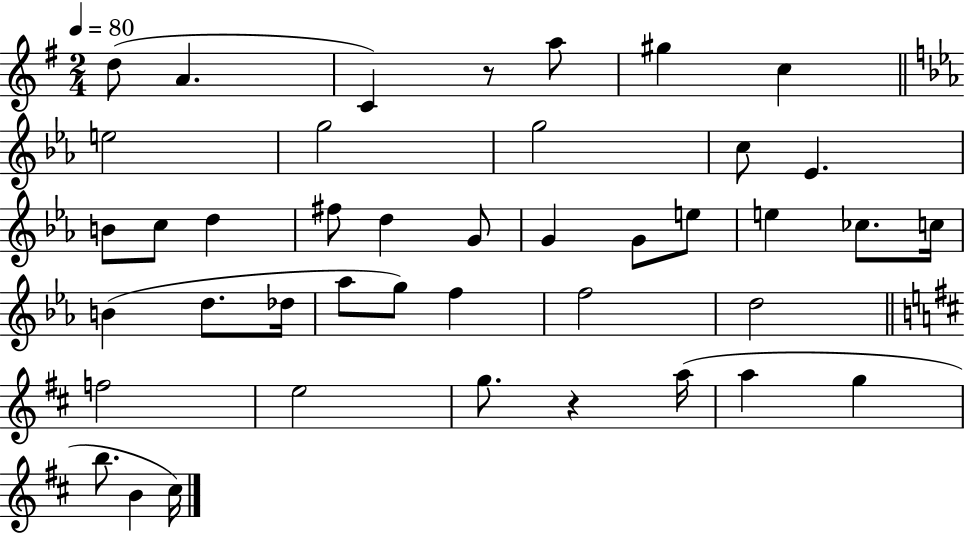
{
  \clef treble
  \numericTimeSignature
  \time 2/4
  \key g \major
  \tempo 4 = 80
  d''8( a'4. | c'4) r8 a''8 | gis''4 c''4 | \bar "||" \break \key ees \major e''2 | g''2 | g''2 | c''8 ees'4. | \break b'8 c''8 d''4 | fis''8 d''4 g'8 | g'4 g'8 e''8 | e''4 ces''8. c''16 | \break b'4( d''8. des''16 | aes''8 g''8) f''4 | f''2 | d''2 | \break \bar "||" \break \key d \major f''2 | e''2 | g''8. r4 a''16( | a''4 g''4 | \break b''8. b'4 cis''16) | \bar "|."
}